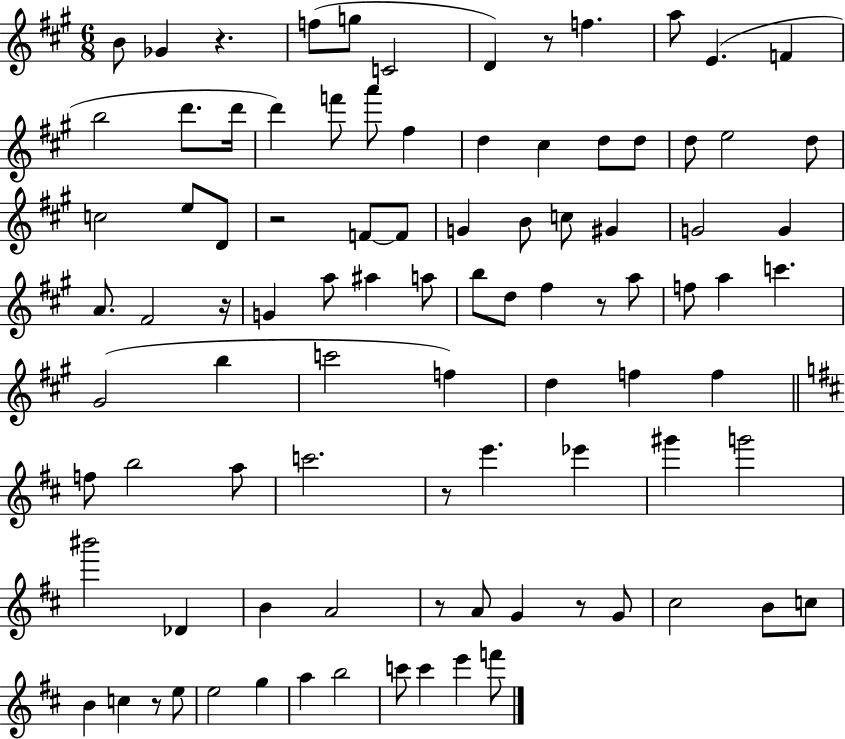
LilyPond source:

{
  \clef treble
  \numericTimeSignature
  \time 6/8
  \key a \major
  b'8 ges'4 r4. | f''8( g''8 c'2 | d'4) r8 f''4. | a''8 e'4.( f'4 | \break b''2 d'''8. d'''16 | d'''4) f'''8 a'''8 fis''4 | d''4 cis''4 d''8 d''8 | d''8 e''2 d''8 | \break c''2 e''8 d'8 | r2 f'8~ f'8 | g'4 b'8 c''8 gis'4 | g'2 g'4 | \break a'8. fis'2 r16 | g'4 a''8 ais''4 a''8 | b''8 d''8 fis''4 r8 a''8 | f''8 a''4 c'''4. | \break gis'2( b''4 | c'''2 f''4) | d''4 f''4 f''4 | \bar "||" \break \key d \major f''8 b''2 a''8 | c'''2. | r8 e'''4. ees'''4 | gis'''4 g'''2 | \break bis'''2 des'4 | b'4 a'2 | r8 a'8 g'4 r8 g'8 | cis''2 b'8 c''8 | \break b'4 c''4 r8 e''8 | e''2 g''4 | a''4 b''2 | c'''8 c'''4 e'''4 f'''8 | \break \bar "|."
}